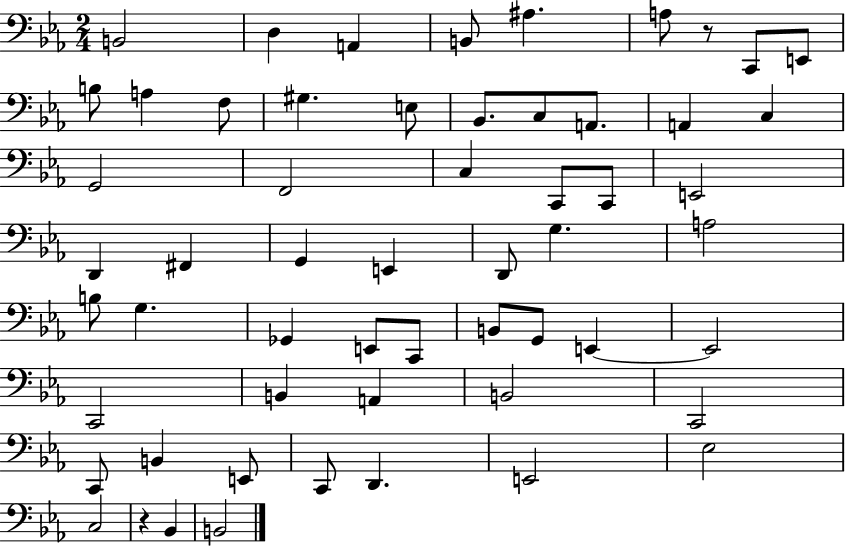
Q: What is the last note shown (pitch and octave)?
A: B2